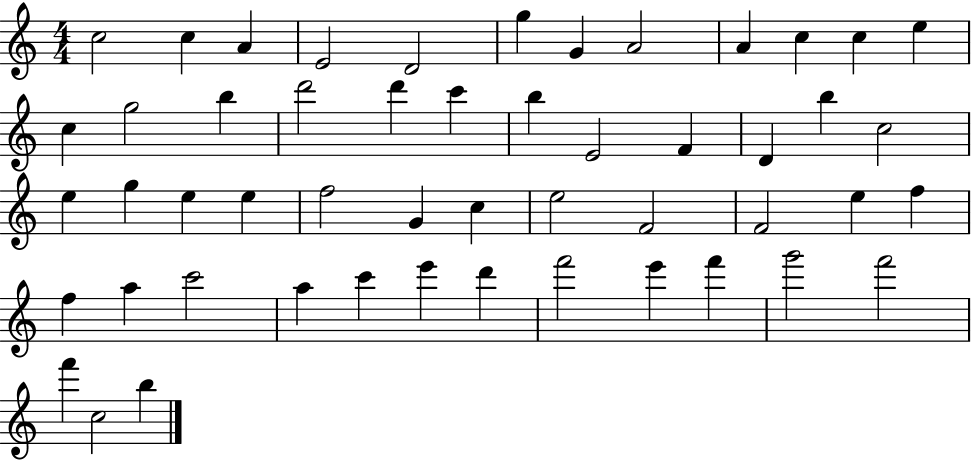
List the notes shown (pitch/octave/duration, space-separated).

C5/h C5/q A4/q E4/h D4/h G5/q G4/q A4/h A4/q C5/q C5/q E5/q C5/q G5/h B5/q D6/h D6/q C6/q B5/q E4/h F4/q D4/q B5/q C5/h E5/q G5/q E5/q E5/q F5/h G4/q C5/q E5/h F4/h F4/h E5/q F5/q F5/q A5/q C6/h A5/q C6/q E6/q D6/q F6/h E6/q F6/q G6/h F6/h F6/q C5/h B5/q